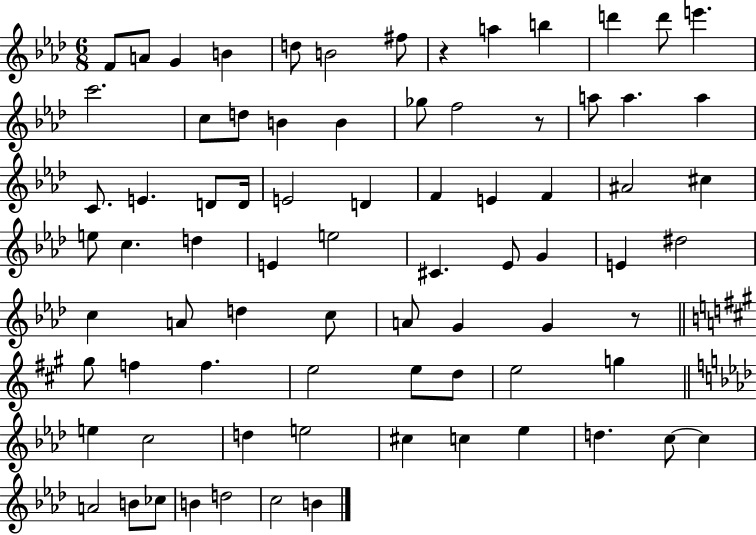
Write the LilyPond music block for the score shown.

{
  \clef treble
  \numericTimeSignature
  \time 6/8
  \key aes \major
  f'8 a'8 g'4 b'4 | d''8 b'2 fis''8 | r4 a''4 b''4 | d'''4 d'''8 e'''4. | \break c'''2. | c''8 d''8 b'4 b'4 | ges''8 f''2 r8 | a''8 a''4. a''4 | \break c'8. e'4. d'8 d'16 | e'2 d'4 | f'4 e'4 f'4 | ais'2 cis''4 | \break e''8 c''4. d''4 | e'4 e''2 | cis'4. ees'8 g'4 | e'4 dis''2 | \break c''4 a'8 d''4 c''8 | a'8 g'4 g'4 r8 | \bar "||" \break \key a \major gis''8 f''4 f''4. | e''2 e''8 d''8 | e''2 g''4 | \bar "||" \break \key aes \major e''4 c''2 | d''4 e''2 | cis''4 c''4 ees''4 | d''4. c''8~ c''4 | \break a'2 b'8 ces''8 | b'4 d''2 | c''2 b'4 | \bar "|."
}